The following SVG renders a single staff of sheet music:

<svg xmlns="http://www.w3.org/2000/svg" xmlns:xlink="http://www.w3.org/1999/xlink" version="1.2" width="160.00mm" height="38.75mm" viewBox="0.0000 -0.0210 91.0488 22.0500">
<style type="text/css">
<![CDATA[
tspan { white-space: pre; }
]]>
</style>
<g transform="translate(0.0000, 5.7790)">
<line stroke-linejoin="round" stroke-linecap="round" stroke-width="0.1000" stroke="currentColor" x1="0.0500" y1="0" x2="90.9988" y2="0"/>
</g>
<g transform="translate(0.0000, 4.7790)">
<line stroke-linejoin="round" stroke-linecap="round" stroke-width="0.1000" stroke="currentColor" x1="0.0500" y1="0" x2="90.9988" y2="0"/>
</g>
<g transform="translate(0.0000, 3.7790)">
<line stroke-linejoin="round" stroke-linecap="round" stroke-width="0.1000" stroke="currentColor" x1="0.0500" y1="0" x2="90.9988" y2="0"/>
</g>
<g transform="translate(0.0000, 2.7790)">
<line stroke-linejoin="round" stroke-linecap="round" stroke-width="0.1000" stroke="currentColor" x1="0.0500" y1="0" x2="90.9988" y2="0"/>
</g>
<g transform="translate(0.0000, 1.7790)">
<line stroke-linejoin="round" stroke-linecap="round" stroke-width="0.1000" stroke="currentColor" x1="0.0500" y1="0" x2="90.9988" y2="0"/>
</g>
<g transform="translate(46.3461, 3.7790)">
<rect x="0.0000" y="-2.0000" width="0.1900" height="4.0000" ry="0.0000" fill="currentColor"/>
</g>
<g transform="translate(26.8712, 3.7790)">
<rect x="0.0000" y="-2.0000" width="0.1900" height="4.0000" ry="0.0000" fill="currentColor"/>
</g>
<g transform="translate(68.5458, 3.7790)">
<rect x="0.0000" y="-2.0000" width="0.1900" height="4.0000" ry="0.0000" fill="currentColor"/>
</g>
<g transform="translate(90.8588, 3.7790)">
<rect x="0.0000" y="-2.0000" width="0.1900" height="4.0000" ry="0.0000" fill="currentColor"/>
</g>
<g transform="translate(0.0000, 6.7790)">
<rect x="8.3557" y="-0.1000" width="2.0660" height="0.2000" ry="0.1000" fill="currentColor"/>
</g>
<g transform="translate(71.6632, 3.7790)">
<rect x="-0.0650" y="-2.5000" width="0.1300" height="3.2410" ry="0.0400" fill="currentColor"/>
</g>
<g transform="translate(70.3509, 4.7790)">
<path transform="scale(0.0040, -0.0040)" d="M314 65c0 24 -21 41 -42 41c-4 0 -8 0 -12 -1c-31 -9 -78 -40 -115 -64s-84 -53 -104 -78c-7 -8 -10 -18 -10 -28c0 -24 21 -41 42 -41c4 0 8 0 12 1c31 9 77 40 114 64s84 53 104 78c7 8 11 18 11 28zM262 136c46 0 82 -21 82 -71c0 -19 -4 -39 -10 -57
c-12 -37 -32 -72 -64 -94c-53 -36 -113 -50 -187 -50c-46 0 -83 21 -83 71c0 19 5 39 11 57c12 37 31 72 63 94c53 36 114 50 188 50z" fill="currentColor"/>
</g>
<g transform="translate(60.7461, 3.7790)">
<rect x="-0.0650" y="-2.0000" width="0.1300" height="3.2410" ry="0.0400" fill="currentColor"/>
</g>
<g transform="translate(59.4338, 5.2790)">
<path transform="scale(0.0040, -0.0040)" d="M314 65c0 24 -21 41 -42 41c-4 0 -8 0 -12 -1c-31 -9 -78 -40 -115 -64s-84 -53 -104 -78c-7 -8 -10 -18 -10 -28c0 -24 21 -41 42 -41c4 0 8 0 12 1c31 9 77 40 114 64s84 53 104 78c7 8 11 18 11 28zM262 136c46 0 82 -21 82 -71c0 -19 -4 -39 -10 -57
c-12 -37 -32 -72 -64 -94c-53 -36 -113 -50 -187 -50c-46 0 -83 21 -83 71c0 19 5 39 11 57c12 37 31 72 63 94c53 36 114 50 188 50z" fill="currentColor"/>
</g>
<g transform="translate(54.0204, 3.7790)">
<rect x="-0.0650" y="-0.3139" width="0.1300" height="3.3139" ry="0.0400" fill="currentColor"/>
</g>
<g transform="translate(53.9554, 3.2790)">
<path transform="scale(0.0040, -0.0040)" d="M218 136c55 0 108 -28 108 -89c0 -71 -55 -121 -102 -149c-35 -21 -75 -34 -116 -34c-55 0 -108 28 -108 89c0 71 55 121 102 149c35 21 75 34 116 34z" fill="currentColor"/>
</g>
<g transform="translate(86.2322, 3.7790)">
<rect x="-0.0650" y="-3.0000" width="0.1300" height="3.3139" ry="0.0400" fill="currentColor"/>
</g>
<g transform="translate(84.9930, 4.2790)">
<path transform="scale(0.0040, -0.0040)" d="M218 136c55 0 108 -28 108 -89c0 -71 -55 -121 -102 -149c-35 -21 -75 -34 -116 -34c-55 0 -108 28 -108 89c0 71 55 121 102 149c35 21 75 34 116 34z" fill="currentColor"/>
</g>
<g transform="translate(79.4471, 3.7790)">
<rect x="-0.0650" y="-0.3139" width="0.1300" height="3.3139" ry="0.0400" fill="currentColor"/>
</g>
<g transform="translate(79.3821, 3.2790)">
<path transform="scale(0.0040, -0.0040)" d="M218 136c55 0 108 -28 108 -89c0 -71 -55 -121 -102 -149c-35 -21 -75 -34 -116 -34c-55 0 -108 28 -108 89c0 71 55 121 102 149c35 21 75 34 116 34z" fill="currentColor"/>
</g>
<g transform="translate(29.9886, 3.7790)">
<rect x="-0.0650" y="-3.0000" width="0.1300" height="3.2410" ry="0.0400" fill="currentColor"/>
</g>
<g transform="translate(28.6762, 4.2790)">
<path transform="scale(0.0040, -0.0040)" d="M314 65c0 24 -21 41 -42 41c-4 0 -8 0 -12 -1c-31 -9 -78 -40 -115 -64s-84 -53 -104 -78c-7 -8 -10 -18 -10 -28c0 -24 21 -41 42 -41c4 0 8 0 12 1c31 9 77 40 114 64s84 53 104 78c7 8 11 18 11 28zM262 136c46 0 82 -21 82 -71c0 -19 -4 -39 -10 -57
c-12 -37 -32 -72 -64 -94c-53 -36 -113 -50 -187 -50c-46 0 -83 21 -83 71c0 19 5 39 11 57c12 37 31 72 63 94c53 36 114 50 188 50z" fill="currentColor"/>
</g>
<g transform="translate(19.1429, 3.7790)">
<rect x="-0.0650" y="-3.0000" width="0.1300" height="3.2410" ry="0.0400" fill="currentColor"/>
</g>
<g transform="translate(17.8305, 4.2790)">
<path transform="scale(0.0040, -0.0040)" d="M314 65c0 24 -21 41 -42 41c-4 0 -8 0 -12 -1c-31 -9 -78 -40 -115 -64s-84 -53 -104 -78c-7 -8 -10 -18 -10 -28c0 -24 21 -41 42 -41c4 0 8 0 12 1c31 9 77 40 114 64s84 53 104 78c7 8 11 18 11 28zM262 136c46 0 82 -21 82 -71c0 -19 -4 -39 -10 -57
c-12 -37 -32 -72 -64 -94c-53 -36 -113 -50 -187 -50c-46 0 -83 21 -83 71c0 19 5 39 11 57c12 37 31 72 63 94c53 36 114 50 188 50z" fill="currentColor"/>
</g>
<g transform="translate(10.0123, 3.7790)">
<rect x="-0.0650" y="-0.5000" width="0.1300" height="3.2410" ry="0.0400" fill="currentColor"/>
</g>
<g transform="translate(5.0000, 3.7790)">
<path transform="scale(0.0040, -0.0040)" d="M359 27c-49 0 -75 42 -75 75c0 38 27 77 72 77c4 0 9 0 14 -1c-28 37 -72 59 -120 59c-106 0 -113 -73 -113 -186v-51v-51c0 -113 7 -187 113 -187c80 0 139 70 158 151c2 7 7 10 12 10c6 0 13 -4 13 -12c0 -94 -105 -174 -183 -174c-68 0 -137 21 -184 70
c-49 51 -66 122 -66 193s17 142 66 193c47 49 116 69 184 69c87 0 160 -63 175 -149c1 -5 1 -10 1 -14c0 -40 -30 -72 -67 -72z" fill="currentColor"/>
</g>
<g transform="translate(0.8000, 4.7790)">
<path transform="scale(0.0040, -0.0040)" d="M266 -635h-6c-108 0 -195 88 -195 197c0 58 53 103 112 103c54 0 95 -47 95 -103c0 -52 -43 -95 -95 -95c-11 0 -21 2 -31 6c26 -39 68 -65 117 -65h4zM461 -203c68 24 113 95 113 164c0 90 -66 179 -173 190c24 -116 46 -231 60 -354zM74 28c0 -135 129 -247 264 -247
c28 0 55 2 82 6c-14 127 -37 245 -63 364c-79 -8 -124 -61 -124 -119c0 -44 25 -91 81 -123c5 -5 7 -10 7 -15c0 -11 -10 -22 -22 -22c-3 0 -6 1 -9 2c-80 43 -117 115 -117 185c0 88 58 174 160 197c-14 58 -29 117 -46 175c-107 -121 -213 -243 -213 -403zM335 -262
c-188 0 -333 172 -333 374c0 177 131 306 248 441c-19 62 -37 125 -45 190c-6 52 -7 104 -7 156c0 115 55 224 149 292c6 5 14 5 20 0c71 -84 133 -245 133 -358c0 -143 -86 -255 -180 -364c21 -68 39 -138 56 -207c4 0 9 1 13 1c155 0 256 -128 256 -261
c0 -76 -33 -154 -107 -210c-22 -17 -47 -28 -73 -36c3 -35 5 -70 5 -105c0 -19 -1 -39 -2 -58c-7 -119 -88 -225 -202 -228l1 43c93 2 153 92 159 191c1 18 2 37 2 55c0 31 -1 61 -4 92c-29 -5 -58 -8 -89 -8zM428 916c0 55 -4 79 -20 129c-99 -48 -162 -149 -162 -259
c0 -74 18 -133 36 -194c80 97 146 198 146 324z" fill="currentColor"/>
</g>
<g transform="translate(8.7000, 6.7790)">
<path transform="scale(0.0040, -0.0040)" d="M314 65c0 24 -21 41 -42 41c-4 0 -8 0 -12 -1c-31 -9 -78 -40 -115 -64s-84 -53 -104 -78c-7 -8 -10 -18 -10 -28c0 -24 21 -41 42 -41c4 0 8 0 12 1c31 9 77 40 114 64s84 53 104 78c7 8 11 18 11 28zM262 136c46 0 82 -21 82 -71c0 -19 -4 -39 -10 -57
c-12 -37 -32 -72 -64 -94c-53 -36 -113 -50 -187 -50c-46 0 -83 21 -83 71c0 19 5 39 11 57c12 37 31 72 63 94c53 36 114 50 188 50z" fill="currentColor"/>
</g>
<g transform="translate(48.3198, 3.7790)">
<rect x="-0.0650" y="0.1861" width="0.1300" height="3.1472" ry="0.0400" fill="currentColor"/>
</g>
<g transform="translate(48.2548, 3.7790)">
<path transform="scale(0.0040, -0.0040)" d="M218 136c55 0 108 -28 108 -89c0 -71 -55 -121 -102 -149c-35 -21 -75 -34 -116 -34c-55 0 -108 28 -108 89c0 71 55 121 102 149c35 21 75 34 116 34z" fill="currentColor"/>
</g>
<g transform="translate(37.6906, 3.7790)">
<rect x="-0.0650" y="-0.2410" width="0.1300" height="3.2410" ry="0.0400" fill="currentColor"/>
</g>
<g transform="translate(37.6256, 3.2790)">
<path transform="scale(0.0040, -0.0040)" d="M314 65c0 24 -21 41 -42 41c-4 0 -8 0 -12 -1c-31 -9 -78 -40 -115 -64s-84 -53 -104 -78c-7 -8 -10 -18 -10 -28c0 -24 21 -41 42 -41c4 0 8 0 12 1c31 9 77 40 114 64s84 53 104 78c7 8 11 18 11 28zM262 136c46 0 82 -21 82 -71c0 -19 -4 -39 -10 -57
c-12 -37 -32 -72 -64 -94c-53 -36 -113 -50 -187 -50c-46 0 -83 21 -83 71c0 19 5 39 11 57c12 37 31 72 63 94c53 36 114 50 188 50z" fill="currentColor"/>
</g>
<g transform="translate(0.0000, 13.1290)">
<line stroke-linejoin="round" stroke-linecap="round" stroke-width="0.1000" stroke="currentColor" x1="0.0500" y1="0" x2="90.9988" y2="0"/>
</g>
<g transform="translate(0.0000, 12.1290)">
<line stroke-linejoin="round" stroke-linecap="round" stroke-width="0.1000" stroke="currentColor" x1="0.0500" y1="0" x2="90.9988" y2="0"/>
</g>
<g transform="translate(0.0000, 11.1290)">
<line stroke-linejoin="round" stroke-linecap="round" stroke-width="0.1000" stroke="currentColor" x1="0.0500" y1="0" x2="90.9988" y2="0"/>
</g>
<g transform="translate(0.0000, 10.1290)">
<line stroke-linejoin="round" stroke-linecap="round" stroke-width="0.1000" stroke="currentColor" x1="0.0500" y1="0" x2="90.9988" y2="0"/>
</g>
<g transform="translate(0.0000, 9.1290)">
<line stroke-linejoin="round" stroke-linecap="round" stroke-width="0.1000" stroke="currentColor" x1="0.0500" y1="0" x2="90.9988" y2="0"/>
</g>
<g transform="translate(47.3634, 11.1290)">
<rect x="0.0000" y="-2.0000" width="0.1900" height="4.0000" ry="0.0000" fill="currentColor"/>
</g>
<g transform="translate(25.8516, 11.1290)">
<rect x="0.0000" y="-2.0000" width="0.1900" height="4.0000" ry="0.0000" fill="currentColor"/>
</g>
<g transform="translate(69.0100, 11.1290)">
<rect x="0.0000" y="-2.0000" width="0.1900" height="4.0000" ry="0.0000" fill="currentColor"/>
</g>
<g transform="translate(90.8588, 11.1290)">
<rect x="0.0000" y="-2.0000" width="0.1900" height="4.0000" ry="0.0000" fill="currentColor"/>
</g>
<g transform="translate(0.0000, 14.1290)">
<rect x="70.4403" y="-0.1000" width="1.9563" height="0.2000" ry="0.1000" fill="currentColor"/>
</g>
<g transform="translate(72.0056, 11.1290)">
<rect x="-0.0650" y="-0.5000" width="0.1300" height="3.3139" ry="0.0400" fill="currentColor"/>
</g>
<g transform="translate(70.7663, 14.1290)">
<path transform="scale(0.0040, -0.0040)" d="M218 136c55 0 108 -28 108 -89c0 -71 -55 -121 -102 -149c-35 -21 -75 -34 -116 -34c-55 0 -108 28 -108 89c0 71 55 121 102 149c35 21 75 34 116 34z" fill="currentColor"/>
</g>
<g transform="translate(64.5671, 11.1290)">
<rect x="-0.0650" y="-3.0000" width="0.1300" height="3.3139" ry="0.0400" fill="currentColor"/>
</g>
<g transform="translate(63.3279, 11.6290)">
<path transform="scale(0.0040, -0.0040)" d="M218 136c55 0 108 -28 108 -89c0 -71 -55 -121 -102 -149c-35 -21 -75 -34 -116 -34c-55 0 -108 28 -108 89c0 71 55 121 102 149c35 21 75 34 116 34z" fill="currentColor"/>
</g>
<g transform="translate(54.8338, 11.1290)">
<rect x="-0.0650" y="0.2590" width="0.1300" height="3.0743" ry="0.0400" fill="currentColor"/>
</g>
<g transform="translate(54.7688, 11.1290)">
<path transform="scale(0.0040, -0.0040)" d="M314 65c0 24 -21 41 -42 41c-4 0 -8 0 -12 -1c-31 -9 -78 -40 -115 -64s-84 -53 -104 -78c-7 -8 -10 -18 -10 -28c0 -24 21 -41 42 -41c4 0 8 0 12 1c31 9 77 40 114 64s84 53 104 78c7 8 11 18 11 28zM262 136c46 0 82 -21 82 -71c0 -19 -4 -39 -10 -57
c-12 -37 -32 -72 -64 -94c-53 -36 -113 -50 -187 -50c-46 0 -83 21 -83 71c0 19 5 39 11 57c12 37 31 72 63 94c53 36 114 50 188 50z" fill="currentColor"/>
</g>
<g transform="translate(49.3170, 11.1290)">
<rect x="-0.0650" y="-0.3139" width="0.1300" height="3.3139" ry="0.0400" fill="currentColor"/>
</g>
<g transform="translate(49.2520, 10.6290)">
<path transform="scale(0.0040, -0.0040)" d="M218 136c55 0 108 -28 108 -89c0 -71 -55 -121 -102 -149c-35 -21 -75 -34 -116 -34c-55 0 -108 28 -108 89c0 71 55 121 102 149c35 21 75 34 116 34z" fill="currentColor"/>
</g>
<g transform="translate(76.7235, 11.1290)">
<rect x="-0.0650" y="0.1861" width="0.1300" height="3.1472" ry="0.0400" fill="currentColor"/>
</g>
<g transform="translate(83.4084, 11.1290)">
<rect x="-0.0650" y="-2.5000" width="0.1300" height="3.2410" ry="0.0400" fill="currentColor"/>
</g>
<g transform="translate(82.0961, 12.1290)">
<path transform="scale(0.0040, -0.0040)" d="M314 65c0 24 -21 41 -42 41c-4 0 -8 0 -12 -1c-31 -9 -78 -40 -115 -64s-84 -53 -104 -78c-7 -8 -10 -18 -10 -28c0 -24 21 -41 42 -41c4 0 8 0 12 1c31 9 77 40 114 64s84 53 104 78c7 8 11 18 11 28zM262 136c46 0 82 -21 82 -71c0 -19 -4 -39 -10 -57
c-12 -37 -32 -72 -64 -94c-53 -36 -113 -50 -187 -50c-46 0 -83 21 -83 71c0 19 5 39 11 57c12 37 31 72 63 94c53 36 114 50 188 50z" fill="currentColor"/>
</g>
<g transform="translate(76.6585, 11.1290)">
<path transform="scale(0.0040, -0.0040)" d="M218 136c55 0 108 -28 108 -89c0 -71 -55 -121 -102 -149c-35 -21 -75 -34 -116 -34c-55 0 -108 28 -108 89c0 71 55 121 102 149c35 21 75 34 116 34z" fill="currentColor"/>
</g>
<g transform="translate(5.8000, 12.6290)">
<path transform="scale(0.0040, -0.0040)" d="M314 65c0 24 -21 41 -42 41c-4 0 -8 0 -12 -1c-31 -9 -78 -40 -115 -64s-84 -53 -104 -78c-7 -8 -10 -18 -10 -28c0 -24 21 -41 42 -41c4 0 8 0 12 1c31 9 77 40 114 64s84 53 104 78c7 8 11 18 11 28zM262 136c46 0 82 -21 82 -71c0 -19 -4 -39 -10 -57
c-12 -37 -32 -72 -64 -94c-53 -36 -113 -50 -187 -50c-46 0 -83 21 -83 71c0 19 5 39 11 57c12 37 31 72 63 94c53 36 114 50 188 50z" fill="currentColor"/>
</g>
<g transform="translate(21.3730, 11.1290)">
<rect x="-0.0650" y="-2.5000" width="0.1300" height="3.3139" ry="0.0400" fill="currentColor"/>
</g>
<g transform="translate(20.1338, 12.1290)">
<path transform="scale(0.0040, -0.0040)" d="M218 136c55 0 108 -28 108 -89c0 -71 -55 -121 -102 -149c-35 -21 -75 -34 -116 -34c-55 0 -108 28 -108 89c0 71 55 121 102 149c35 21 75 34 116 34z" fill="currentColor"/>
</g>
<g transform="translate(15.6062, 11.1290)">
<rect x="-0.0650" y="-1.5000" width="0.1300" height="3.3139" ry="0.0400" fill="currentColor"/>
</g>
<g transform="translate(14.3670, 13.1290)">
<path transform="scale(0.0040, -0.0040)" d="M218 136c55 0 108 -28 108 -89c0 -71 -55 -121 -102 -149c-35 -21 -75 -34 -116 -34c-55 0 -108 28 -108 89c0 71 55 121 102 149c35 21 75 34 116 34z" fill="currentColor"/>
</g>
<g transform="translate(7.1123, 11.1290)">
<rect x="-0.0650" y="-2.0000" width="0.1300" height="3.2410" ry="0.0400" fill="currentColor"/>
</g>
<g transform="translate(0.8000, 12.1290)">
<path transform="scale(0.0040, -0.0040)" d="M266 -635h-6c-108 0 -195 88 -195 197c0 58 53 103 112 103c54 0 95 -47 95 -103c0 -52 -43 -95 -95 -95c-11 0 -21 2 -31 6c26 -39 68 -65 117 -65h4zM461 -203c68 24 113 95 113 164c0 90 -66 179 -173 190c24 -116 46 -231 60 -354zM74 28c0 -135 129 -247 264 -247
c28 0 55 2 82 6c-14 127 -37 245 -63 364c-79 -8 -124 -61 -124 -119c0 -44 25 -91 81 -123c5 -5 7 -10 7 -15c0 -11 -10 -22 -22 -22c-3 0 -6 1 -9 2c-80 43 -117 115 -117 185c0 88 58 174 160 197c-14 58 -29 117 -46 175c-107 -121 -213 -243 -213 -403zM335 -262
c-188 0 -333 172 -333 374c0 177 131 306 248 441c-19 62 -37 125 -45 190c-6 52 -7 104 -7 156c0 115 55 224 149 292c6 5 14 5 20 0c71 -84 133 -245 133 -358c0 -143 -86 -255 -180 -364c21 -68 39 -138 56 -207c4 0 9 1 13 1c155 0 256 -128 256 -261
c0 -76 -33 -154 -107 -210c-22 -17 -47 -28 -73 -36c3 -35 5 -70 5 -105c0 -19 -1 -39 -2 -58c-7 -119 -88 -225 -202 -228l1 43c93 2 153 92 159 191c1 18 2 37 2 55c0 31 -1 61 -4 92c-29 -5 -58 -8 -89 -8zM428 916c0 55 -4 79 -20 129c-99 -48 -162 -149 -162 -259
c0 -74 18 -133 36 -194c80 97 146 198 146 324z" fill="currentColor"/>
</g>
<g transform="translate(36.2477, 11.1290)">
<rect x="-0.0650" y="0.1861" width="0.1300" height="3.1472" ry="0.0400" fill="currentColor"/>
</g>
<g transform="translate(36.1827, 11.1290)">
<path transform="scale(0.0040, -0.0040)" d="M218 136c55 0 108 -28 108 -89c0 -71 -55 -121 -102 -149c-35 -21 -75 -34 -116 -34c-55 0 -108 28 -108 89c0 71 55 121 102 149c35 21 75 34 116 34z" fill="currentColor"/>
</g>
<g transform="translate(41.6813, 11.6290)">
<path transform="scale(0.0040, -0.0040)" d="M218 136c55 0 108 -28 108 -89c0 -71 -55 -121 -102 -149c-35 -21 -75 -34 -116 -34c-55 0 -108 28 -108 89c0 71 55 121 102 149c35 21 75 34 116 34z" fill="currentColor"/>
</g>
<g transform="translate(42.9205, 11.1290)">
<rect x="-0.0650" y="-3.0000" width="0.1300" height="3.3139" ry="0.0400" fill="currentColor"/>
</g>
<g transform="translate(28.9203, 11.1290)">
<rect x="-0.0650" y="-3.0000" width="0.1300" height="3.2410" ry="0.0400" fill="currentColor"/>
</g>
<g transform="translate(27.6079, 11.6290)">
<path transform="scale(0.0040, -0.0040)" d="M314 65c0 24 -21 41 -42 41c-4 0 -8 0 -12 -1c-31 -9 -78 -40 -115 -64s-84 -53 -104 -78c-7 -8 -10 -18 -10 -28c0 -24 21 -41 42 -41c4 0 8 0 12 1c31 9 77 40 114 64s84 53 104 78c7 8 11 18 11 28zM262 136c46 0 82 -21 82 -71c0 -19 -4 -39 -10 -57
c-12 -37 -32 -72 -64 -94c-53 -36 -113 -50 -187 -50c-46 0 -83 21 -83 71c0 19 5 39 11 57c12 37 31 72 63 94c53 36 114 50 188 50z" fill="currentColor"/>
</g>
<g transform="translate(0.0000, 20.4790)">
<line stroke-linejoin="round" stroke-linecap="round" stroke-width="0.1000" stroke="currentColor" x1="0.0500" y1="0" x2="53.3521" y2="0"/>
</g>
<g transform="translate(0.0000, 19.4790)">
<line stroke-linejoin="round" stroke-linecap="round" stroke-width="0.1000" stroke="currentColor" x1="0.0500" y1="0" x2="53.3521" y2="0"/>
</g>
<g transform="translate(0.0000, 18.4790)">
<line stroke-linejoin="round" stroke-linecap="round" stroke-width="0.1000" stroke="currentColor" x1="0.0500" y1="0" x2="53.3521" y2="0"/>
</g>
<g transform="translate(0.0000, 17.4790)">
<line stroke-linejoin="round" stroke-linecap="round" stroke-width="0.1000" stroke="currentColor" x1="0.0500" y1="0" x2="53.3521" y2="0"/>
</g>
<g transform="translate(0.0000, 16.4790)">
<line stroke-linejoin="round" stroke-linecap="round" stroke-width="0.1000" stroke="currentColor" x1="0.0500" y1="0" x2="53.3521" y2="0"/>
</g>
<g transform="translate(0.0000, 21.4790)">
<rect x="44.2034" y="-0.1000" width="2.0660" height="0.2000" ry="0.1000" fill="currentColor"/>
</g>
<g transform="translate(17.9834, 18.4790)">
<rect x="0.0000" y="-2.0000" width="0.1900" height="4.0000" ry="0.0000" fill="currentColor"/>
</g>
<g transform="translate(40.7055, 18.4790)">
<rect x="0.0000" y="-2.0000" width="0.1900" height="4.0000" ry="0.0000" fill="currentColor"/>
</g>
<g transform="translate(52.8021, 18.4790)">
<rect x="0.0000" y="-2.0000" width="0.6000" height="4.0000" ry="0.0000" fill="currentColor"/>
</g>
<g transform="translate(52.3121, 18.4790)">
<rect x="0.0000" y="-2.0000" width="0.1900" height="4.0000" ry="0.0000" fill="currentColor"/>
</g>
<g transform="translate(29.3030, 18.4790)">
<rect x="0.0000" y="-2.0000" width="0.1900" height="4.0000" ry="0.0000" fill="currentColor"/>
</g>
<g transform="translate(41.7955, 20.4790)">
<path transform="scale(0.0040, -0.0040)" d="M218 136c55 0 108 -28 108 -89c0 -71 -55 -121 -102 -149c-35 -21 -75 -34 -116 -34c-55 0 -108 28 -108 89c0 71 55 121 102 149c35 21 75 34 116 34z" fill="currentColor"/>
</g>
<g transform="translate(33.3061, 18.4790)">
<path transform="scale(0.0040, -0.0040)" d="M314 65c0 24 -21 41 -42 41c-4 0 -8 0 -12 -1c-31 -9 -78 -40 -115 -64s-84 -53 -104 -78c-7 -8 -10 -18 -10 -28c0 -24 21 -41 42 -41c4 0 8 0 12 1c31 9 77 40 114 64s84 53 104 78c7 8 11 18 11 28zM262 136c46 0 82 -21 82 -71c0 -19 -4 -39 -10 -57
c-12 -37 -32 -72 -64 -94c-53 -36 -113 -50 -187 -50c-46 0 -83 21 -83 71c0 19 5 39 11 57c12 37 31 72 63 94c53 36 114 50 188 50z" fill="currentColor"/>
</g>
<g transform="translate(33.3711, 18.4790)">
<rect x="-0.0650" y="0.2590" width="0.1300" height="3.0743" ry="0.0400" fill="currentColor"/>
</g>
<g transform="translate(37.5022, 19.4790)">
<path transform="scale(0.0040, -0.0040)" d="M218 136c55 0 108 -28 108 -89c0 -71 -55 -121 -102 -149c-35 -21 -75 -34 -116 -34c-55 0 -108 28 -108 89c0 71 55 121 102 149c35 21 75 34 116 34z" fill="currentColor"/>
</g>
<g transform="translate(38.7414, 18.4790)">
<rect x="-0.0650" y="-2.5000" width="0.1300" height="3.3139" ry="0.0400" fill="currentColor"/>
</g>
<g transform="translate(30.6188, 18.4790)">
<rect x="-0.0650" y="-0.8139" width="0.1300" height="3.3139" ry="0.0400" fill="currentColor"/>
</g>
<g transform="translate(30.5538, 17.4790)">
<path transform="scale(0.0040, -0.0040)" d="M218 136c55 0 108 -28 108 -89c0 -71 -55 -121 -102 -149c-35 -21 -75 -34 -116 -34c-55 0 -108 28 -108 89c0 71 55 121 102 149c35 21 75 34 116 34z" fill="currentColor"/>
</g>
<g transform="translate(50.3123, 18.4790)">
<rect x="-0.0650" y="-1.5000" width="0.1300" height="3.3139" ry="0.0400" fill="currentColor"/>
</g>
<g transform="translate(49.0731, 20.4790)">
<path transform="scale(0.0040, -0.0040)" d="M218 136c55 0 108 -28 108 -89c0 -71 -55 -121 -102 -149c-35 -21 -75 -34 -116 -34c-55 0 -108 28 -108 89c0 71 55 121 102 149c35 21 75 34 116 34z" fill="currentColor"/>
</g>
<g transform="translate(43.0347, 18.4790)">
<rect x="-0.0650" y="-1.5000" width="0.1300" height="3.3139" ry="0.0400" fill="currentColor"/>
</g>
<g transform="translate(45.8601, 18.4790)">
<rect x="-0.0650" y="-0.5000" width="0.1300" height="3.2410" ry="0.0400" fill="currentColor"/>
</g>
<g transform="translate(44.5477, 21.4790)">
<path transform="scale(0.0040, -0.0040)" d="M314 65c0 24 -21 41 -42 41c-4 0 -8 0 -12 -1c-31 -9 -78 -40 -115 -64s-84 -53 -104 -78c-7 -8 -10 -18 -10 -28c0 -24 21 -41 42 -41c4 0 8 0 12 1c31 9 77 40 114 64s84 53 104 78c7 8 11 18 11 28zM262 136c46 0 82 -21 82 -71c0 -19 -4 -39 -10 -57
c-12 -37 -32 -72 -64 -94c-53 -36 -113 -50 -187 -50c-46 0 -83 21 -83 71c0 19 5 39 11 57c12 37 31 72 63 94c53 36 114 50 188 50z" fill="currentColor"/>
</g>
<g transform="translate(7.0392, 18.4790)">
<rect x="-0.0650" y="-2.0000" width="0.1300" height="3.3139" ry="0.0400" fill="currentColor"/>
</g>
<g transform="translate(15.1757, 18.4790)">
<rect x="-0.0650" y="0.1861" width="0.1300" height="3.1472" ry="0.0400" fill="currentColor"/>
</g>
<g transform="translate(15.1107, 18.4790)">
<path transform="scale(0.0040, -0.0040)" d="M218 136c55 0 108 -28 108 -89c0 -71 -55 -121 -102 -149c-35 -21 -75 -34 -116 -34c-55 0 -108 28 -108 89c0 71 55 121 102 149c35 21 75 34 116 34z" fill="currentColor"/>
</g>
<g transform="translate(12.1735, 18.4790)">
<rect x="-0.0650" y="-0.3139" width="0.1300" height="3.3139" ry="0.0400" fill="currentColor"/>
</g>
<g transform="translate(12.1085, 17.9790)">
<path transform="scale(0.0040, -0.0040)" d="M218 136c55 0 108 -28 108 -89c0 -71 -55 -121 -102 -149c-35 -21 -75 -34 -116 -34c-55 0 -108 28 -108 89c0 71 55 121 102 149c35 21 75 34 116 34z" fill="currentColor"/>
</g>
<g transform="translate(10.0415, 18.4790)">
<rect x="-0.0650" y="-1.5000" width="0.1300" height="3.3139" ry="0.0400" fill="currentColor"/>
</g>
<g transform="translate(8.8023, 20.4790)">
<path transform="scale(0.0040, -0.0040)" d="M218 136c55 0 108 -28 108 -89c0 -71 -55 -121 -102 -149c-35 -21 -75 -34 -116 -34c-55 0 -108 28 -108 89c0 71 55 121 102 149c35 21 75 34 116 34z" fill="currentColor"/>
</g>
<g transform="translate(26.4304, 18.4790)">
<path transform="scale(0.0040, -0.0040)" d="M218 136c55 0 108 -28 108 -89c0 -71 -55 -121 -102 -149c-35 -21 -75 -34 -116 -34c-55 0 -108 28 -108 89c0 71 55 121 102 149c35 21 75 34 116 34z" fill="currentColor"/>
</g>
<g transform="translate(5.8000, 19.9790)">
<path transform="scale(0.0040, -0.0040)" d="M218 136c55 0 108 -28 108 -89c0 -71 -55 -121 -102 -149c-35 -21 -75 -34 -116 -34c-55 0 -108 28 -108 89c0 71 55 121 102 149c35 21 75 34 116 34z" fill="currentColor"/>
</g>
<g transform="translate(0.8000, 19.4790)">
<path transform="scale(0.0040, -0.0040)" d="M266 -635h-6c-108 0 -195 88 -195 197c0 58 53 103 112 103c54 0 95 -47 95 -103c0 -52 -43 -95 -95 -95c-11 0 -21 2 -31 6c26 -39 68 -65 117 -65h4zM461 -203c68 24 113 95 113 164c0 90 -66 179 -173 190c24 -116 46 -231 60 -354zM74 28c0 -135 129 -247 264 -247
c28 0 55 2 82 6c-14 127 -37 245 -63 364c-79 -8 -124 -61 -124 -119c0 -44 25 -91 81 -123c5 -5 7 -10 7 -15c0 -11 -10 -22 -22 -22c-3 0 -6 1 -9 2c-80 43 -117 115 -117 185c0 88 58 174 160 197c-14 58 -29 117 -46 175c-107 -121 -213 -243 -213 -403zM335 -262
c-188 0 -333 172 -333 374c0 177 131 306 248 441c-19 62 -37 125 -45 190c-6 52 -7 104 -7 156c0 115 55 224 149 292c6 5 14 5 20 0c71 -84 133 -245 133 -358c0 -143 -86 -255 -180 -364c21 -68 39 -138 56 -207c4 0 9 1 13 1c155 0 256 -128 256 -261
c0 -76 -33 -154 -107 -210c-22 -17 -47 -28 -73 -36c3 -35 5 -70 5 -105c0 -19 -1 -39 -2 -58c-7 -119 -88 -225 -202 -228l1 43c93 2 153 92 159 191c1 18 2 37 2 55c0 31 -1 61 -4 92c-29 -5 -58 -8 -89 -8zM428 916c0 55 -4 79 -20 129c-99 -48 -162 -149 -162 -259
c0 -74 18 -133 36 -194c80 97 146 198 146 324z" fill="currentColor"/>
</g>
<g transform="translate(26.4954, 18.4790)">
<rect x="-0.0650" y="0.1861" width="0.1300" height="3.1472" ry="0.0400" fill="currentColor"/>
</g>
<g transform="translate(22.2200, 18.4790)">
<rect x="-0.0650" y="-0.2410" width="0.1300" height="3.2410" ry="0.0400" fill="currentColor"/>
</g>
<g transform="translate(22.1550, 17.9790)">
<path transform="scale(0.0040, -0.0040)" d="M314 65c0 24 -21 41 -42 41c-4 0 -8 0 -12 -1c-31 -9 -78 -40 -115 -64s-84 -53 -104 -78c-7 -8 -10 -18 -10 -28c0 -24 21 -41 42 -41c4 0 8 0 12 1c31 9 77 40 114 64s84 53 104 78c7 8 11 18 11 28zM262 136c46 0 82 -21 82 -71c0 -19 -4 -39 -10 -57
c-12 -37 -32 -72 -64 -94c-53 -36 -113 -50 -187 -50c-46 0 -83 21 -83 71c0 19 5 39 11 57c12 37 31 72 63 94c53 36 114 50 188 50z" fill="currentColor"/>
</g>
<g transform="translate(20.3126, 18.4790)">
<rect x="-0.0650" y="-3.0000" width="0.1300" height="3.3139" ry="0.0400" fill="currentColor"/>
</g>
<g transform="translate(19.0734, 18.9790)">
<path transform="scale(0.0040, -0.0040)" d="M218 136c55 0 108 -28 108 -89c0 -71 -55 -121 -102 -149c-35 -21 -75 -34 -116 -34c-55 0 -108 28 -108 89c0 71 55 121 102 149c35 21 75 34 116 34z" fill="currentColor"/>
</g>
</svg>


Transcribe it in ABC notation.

X:1
T:
M:C
L:1/8
K:C
C4 A4 | A4 c4 | B2 c2 F4 | G4 c2 A2 |
F4 E2 G2 | A4 B2 A2 | c2 B4 A2 | C2 B2 G4 |
F2 E2 c2 B2 | A2 c4 B2 | d2 B4 G2 | E2 C4 E2 |]